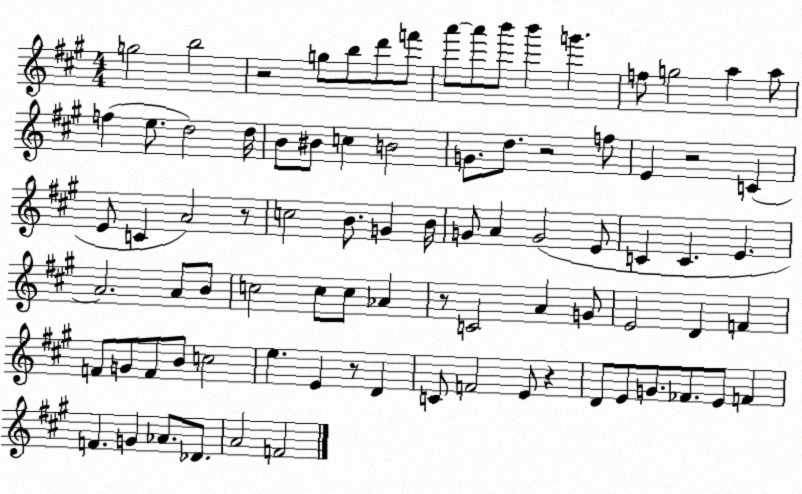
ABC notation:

X:1
T:
M:4/4
L:1/8
K:A
=g4 b4 | z4 =g b d' =f' | a'- a' b' b'2 =g'3 | =f =g4 a2 a |
(=f2 e3/2 d4) d/2 | B ^B =c2 =B4 | =G3/2 d3/2 z4 =f | E2 z4 (=C2 |
E =C2 A4) z | =c4 B3/2 =G2 B/2 | =G A2 (=G4 E | =C2 =C3 E3 |
A6) A B | =c4 =c =c _A2 | z =C4 A2 =G | E4 D2 =F2 |
=F =G =F B =c4 | e3 E2 z D2 | =C =F4 E z2 | D E =G3/2 _F3/2 E =F2 |
=F3 =G2 _A3/2 _D3/2 | A4 =F4 |]